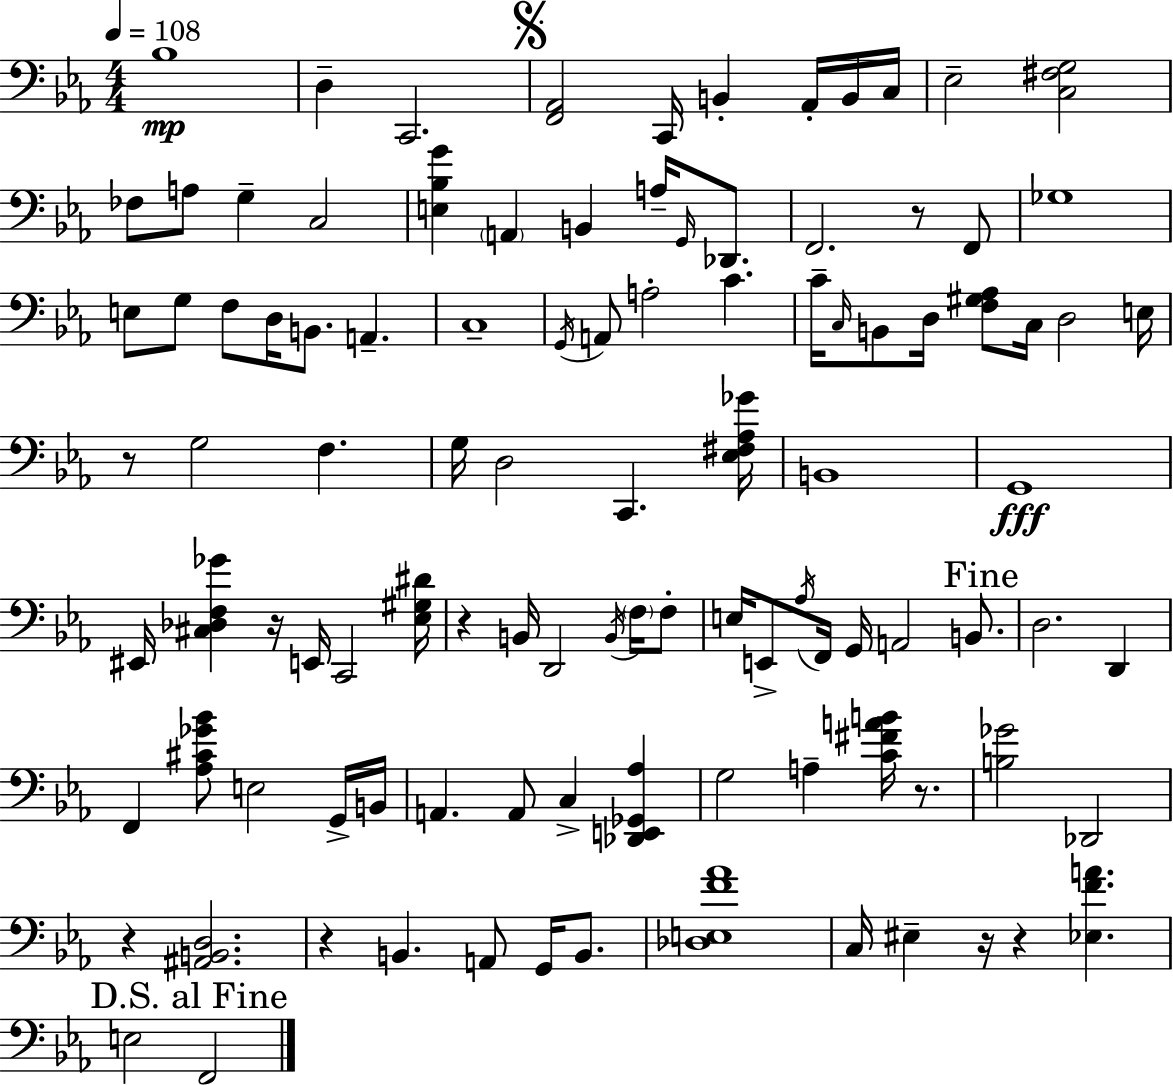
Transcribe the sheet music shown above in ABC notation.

X:1
T:
M:4/4
L:1/8
Q:1/4=108
K:Cm clef=bass
!mp!B,8 | !tenuto!D,2 C,,6 !segno!| [F,,A,,]4 C,,/2 .=B,,2 .A,,/2 =B,,/2 C,/2 | !tenuto!E,4 [C,^F,G,]4 |
_F, =A, !tenuto!G,2 C,4 | [=E,B,G]2 =A,,2 =B,,2 !tenuto!=A,/2 {G,,/2} _D,,3/2 | F,,6 z F,, | _G,8 |
=E, G, F, D,/2 =B,,3/2 !tenuto!=A,,3 | !tenuto!C,8 | {/G,,/2} =A,, .=A,4 C3 | !tenuto!C/2 {C,/2} =B,, D,/2 [F,^G,A,] C,/2 D,4 =E,/2 |
z G,4 F,3 | G,/2 D,4 C,,3 [E,^F,A,_G]/2 | =B,,8 | !fff!G,,8 |
^E,,/2 [^C,_D,F,_G]2 z/2 =E,,/2 =C,,4 [_E,^G,^D]/2 | z2 =B,,/2 D,,4 {/=B,,/2} F,/2 .F, | =E,/2 !accent!=E,, {/A,/2} F,,/2 G,,/2 =A,,4 =B,,3/2 "^Fine"| D,6 D,,2 |
F,,2 [A,^C_GB] =E,4 !accent!=G,,/2 =B,,/2 | =A,,3 =A,, !accent!C,2 [_D,,=E,,_G,,_A,]2 | G,4 !tenuto!=A,2 [C^F=A=B]/2 z3/2 | [=B,_G]4 _D,,4 |
z2 [^A,,=B,,D,]6 | z2 =B,,3 =A,, G,,/2 =B,,3/2 | [_D,=E,FA]8 | C,/2 !tenuto!^E,2 z/2 z2 [_E,F=A]3 |
=E,4 F,,4 "^D.S. al Fine"|]